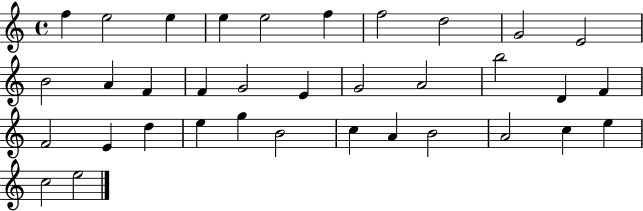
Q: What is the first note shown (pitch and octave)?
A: F5